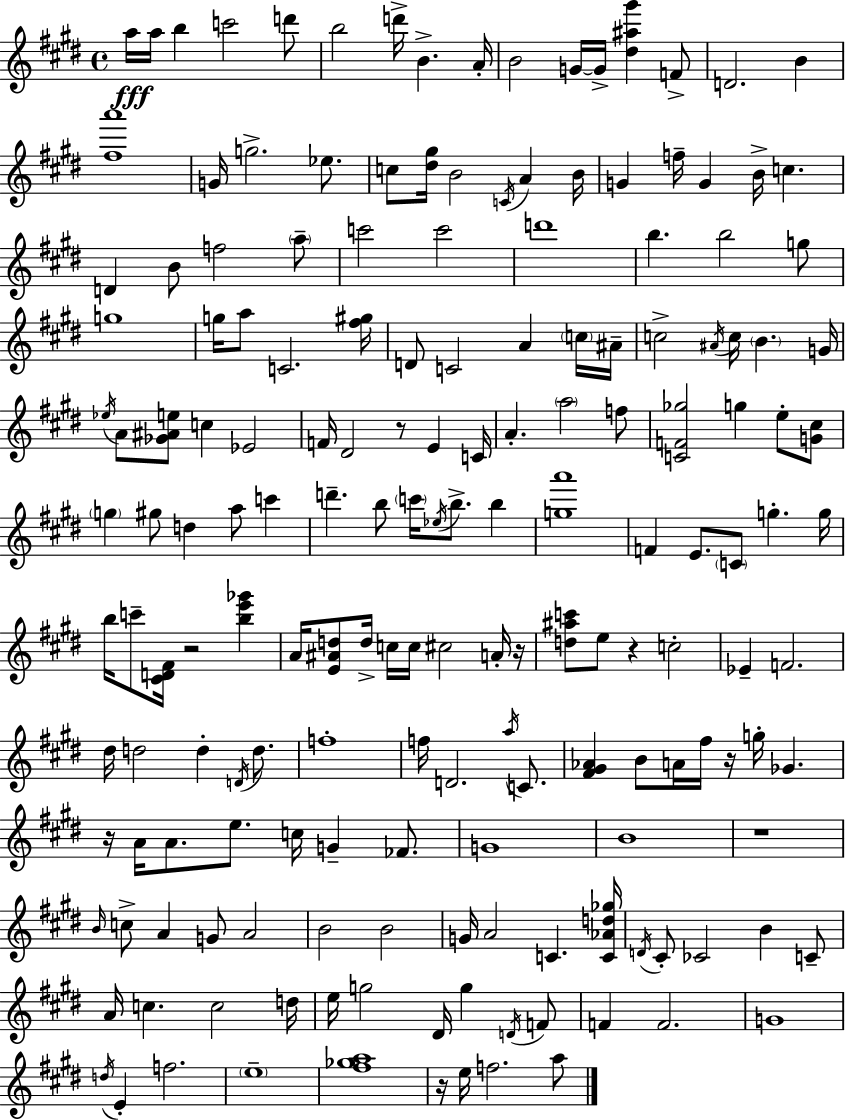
A5/s A5/s B5/q C6/h D6/e B5/h D6/s B4/q. A4/s B4/h G4/s G4/s [D#5,A#5,G#6]/q F4/e D4/h. B4/q [F#5,A6]/w G4/s G5/h. Eb5/e. C5/e [D#5,G#5]/s B4/h {C4/s} A4/q B4/s G4/q F5/s G4/q B4/s C5/q. D4/q B4/e F5/h A5/e C6/h C6/h D6/w B5/q. B5/h G5/e G5/w G5/s A5/e C4/h. [F#5,G#5]/s D4/e C4/h A4/q C5/s A#4/s C5/h {A#4/s} C5/s B4/q. G4/s {Eb5/s} A4/e [Gb4,A#4,E5]/e C5/q Eb4/h F4/s D#4/h R/e E4/q C4/s A4/q. A5/h F5/e [C4,F4,Gb5]/h G5/q E5/e [G4,C#5]/e G5/q G#5/e D5/q A5/e C6/q D6/q. B5/e C6/s {Eb5/s} B5/e. B5/q [G5,A6]/w F4/q E4/e. C4/e G5/q. G5/s B5/s C6/e [C#4,D4,F#4]/s R/h [B5,E6,Gb6]/q A4/s [E4,A#4,D5]/e D5/s C5/s C5/s C#5/h A4/s R/s [D5,A#5,C6]/e E5/e R/q C5/h Eb4/q F4/h. D#5/s D5/h D5/q {D4/s} D5/e. F5/w F5/s D4/h. {A5/s} C4/e. [F#4,G#4,Ab4]/q B4/e A4/s F#5/s R/s G5/s Gb4/q. R/s A4/s A4/e. E5/e. C5/s G4/q Fb4/e. G4/w B4/w R/w {B4/s} C5/e A4/q G4/e A4/h B4/h B4/h G4/s A4/h C4/q. [C4,Ab4,D5,Gb5]/s {D4/s} C#4/e Cb4/h B4/q C4/e A4/s C5/q. C5/h D5/s E5/s G5/h D#4/s G5/q {D4/s} F4/e F4/q F4/h. G4/w {D5/s} E4/q F5/h. E5/w [F#5,Gb5,A5]/w R/s E5/s F5/h. A5/e